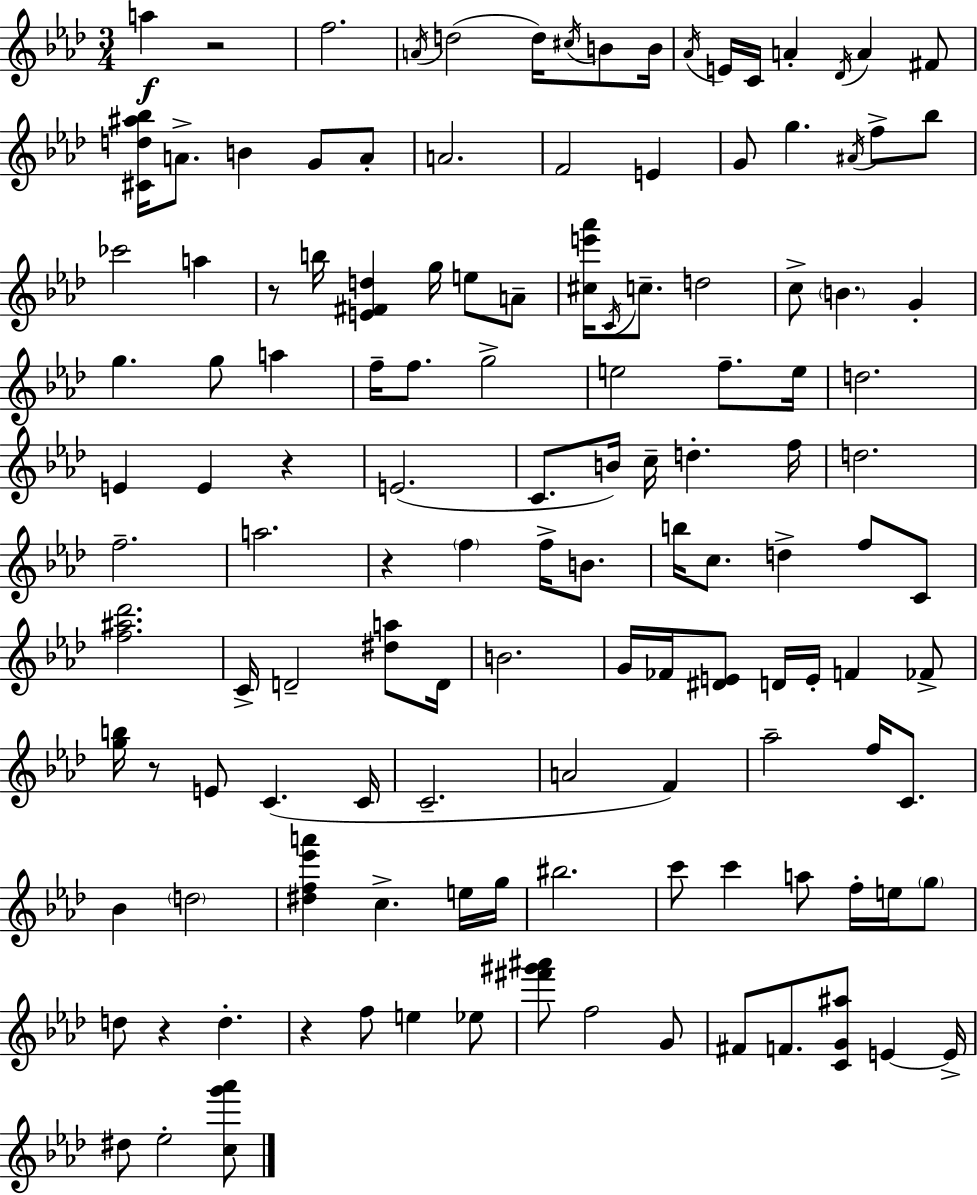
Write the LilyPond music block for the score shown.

{
  \clef treble
  \numericTimeSignature
  \time 3/4
  \key aes \major
  a''4\f r2 | f''2. | \acciaccatura { a'16 }( d''2 d''16) \acciaccatura { cis''16 } b'8 b'16 | \acciaccatura { aes'16 } e'16 c'16 a'4-. \acciaccatura { des'16 } a'4 fis'8 | \break <cis' d'' ais'' bes''>16 a'8.-> b'4 g'8 a'8-. | a'2. | f'2 e'4 | g'8 g''4. \acciaccatura { ais'16 } f''8-> bes''8 | \break ces'''2 a''4 | r8 b''16 <e' fis' d''>4 g''16 e''8 a'8-- | <cis'' e''' aes'''>16 \acciaccatura { c'16 } c''8.-- d''2 | c''8-> \parenthesize b'4. g'4-. | \break g''4. g''8 a''4 | f''16-- f''8. g''2-> | e''2 f''8.-- e''16 | d''2. | \break e'4 e'4 r4 | e'2.( | c'8. b'16) c''16-- d''4.-. f''16 | d''2. | \break f''2.-- | a''2. | r4 \parenthesize f''4 f''16-> b'8. | b''16 c''8. d''4-> f''8 c'8 | \break <f'' ais'' des'''>2. | c'16-> d'2-- <dis'' a''>8 d'16 | b'2. | g'16 fes'16 <dis' e'>8 d'16 e'16-. f'4 fes'8-> | \break <g'' b''>16 r8 e'8 c'4.( c'16 | c'2.-- | a'2 f'4) | aes''2-- f''16 c'8. | \break bes'4 \parenthesize d''2 | <dis'' f'' ees''' a'''>4 c''4.-> e''16 g''16 | bis''2. | c'''8 c'''4 a''8 f''16-. e''16 \parenthesize g''8 | \break d''8 r4 d''4.-. | r4 f''8 e''4 ees''8 | <fis''' gis''' ais'''>8 f''2 g'8 | fis'8 f'8. <c' g' ais''>8 e'4~ e'16-> | \break dis''8 ees''2-. <c'' g''' aes'''>8 | \bar "|."
}